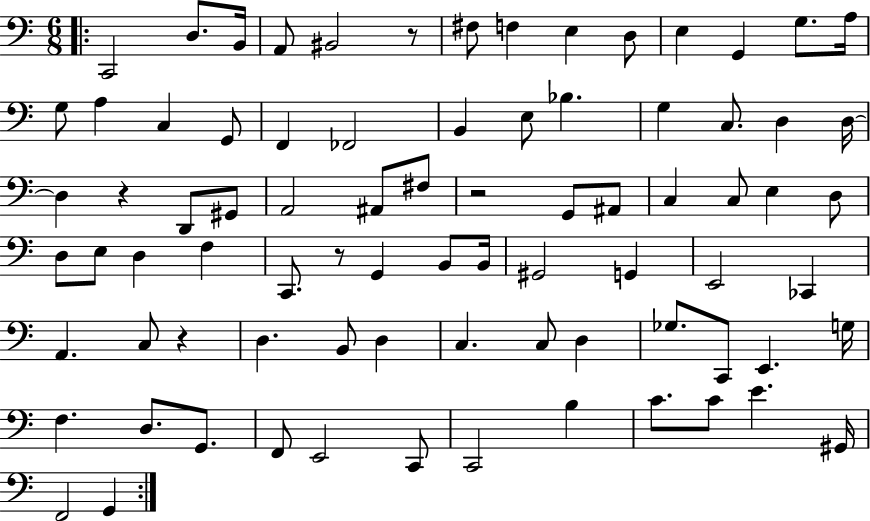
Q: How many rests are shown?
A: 5